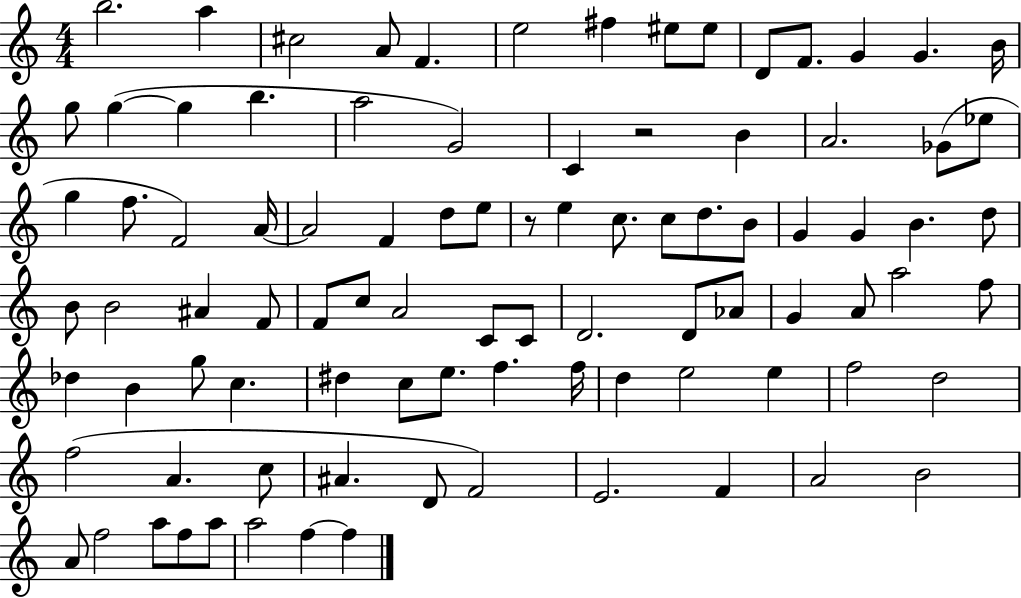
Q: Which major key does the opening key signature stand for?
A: C major